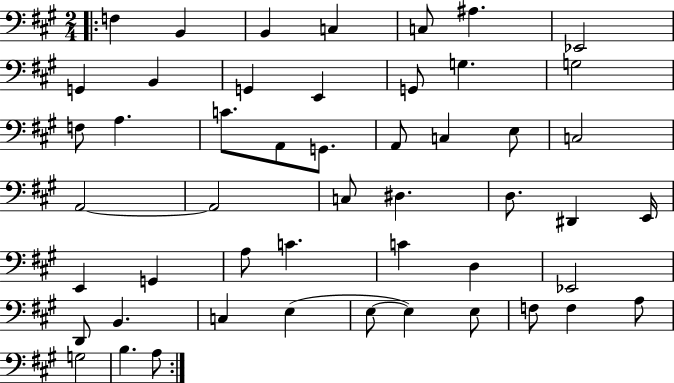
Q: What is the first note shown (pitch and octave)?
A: F3